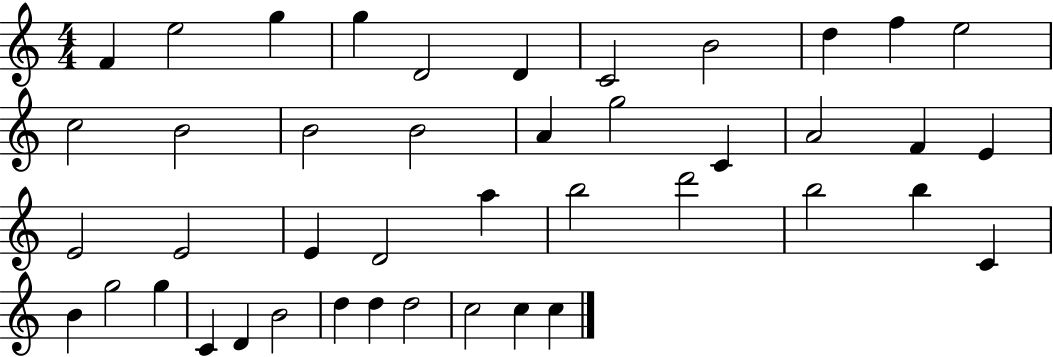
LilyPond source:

{
  \clef treble
  \numericTimeSignature
  \time 4/4
  \key c \major
  f'4 e''2 g''4 | g''4 d'2 d'4 | c'2 b'2 | d''4 f''4 e''2 | \break c''2 b'2 | b'2 b'2 | a'4 g''2 c'4 | a'2 f'4 e'4 | \break e'2 e'2 | e'4 d'2 a''4 | b''2 d'''2 | b''2 b''4 c'4 | \break b'4 g''2 g''4 | c'4 d'4 b'2 | d''4 d''4 d''2 | c''2 c''4 c''4 | \break \bar "|."
}